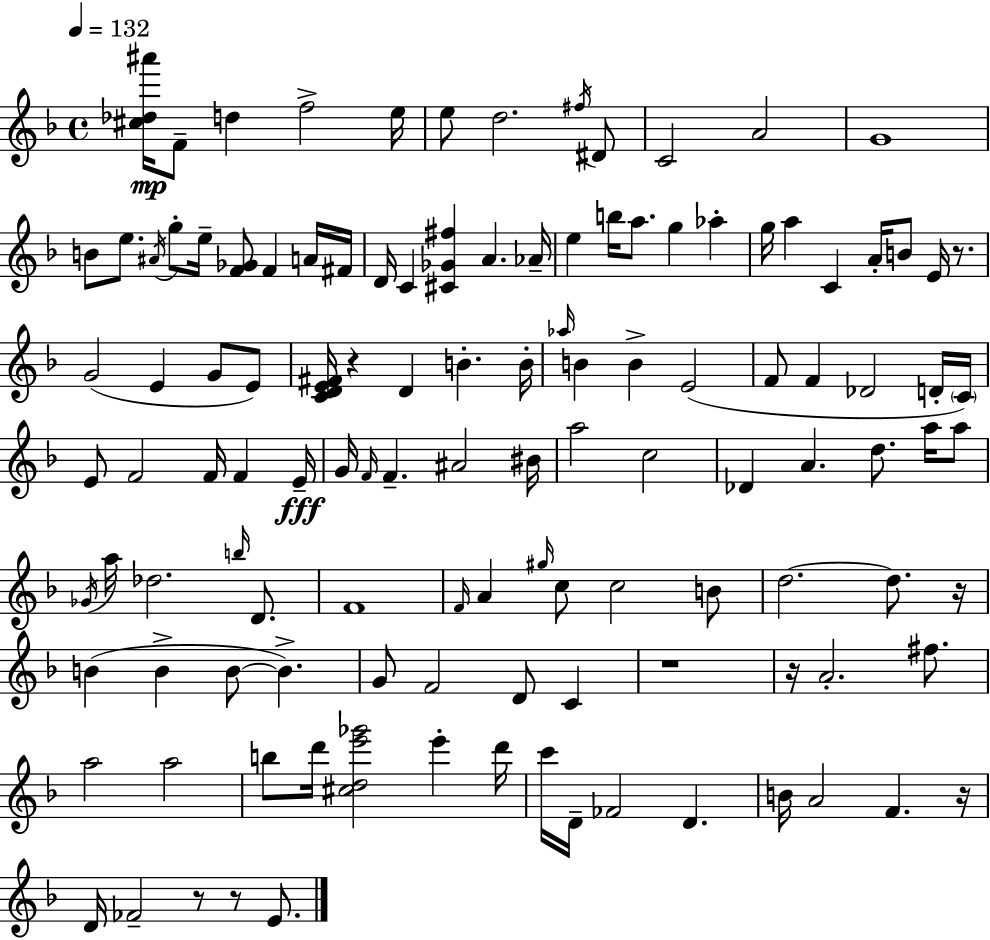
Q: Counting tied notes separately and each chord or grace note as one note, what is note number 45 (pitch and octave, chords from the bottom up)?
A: B4